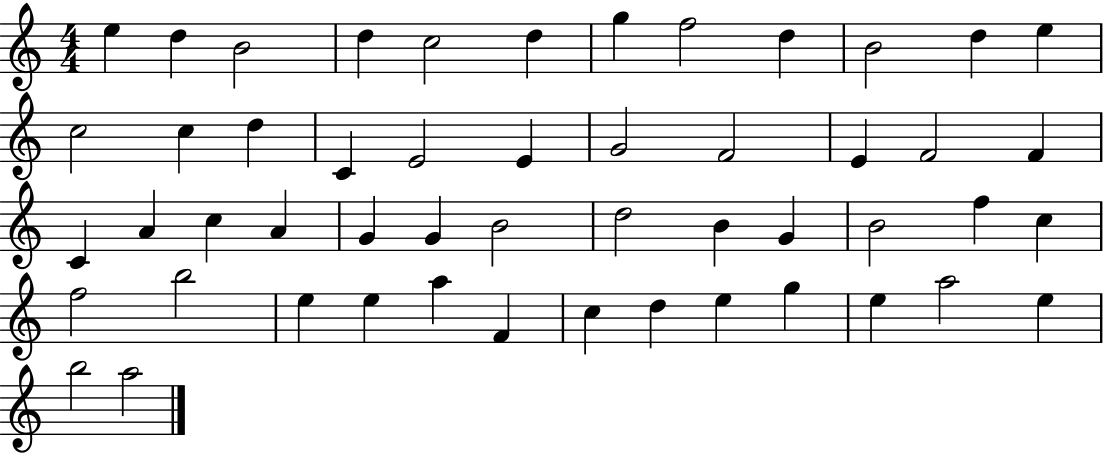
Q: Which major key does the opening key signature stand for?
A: C major